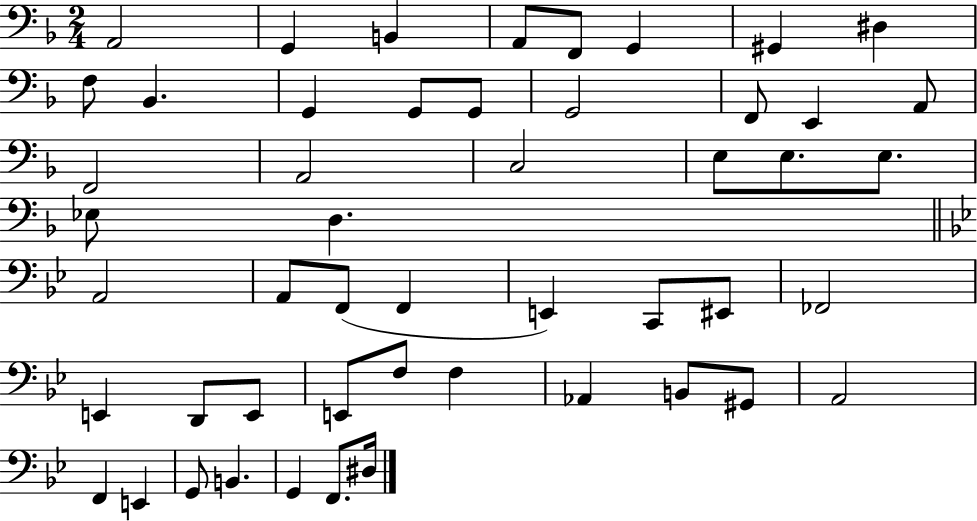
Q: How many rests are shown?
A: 0